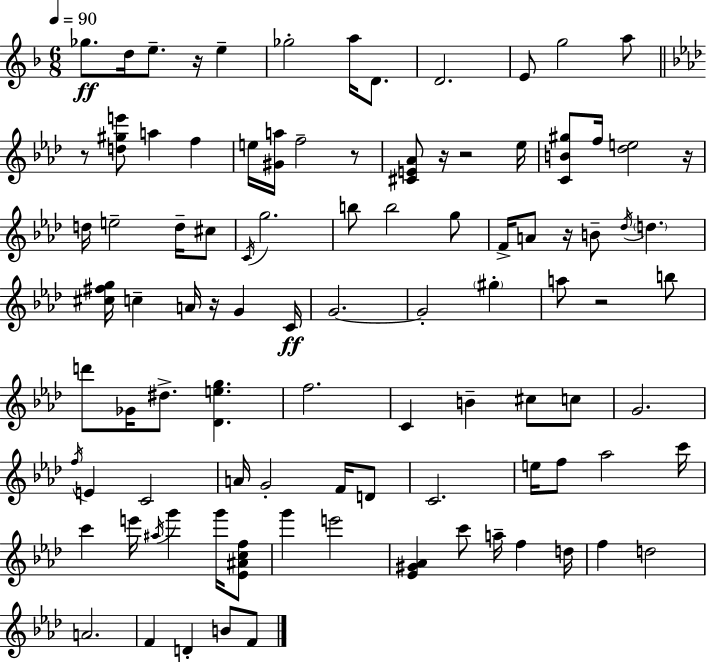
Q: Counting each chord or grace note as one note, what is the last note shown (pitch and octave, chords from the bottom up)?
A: F4